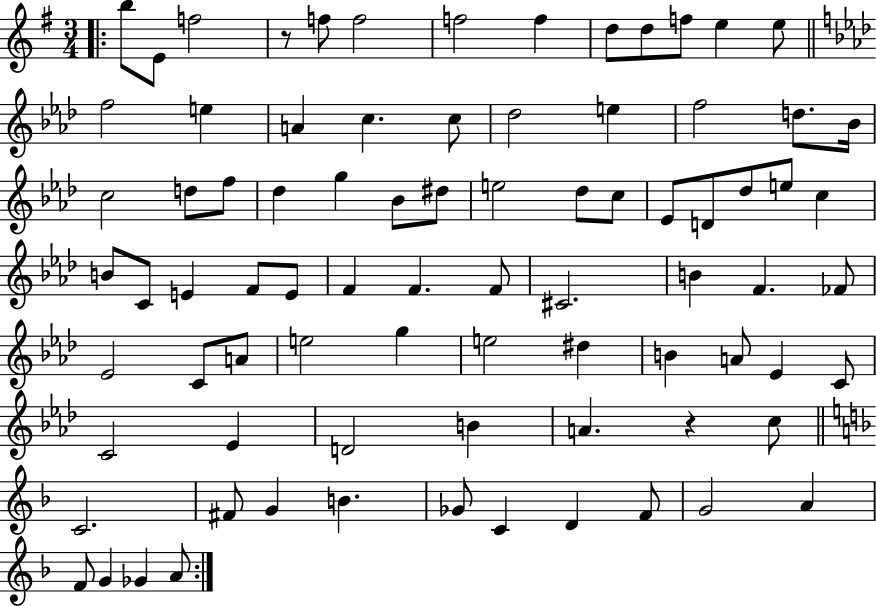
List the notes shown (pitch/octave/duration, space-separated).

B5/e E4/e F5/h R/e F5/e F5/h F5/h F5/q D5/e D5/e F5/e E5/q E5/e F5/h E5/q A4/q C5/q. C5/e Db5/h E5/q F5/h D5/e. Bb4/s C5/h D5/e F5/e Db5/q G5/q Bb4/e D#5/e E5/h Db5/e C5/e Eb4/e D4/e Db5/e E5/e C5/q B4/e C4/e E4/q F4/e E4/e F4/q F4/q. F4/e C#4/h. B4/q F4/q. Fb4/e Eb4/h C4/e A4/e E5/h G5/q E5/h D#5/q B4/q A4/e Eb4/q C4/e C4/h Eb4/q D4/h B4/q A4/q. R/q C5/e C4/h. F#4/e G4/q B4/q. Gb4/e C4/q D4/q F4/e G4/h A4/q F4/e G4/q Gb4/q A4/e